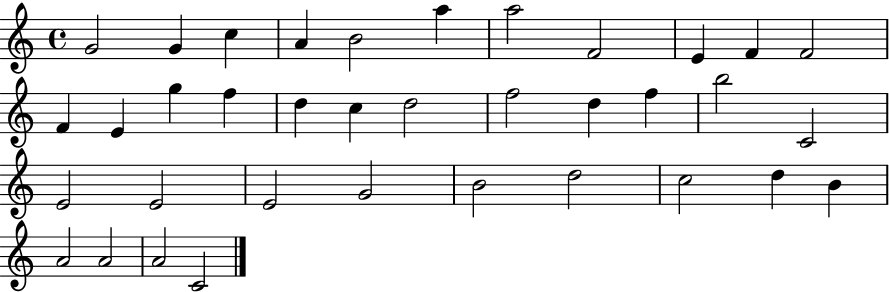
G4/h G4/q C5/q A4/q B4/h A5/q A5/h F4/h E4/q F4/q F4/h F4/q E4/q G5/q F5/q D5/q C5/q D5/h F5/h D5/q F5/q B5/h C4/h E4/h E4/h E4/h G4/h B4/h D5/h C5/h D5/q B4/q A4/h A4/h A4/h C4/h